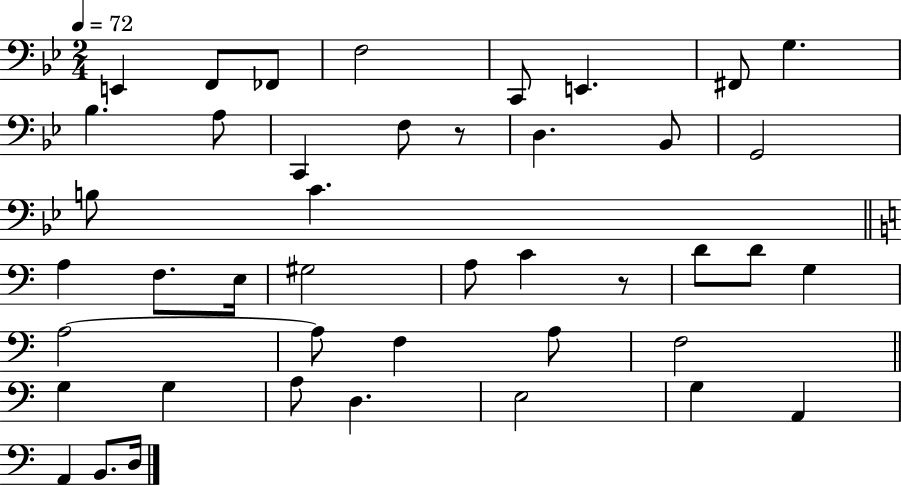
E2/q F2/e Fb2/e F3/h C2/e E2/q. F#2/e G3/q. Bb3/q. A3/e C2/q F3/e R/e D3/q. Bb2/e G2/h B3/e C4/q. A3/q F3/e. E3/s G#3/h A3/e C4/q R/e D4/e D4/e G3/q A3/h A3/e F3/q A3/e F3/h G3/q G3/q A3/e D3/q. E3/h G3/q A2/q A2/q B2/e. D3/s